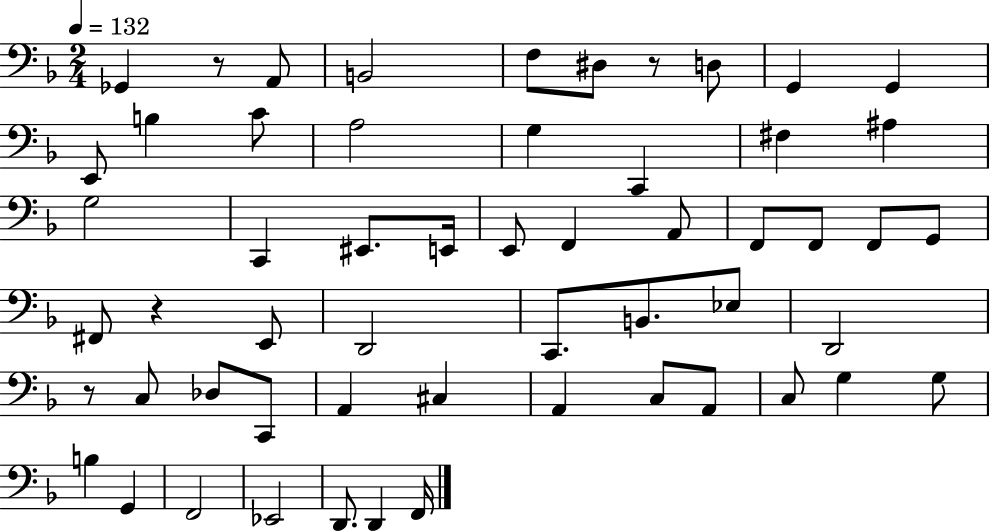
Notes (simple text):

Gb2/q R/e A2/e B2/h F3/e D#3/e R/e D3/e G2/q G2/q E2/e B3/q C4/e A3/h G3/q C2/q F#3/q A#3/q G3/h C2/q E#2/e. E2/s E2/e F2/q A2/e F2/e F2/e F2/e G2/e F#2/e R/q E2/e D2/h C2/e. B2/e. Eb3/e D2/h R/e C3/e Db3/e C2/e A2/q C#3/q A2/q C3/e A2/e C3/e G3/q G3/e B3/q G2/q F2/h Eb2/h D2/e. D2/q F2/s